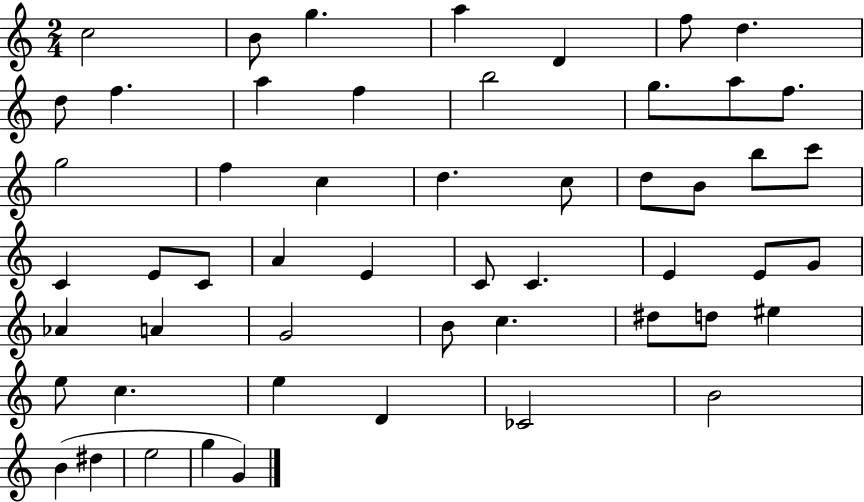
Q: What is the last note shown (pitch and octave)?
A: G4